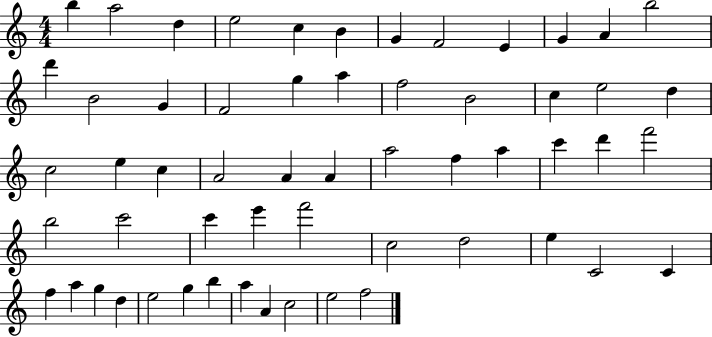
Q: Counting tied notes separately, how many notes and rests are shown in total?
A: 57